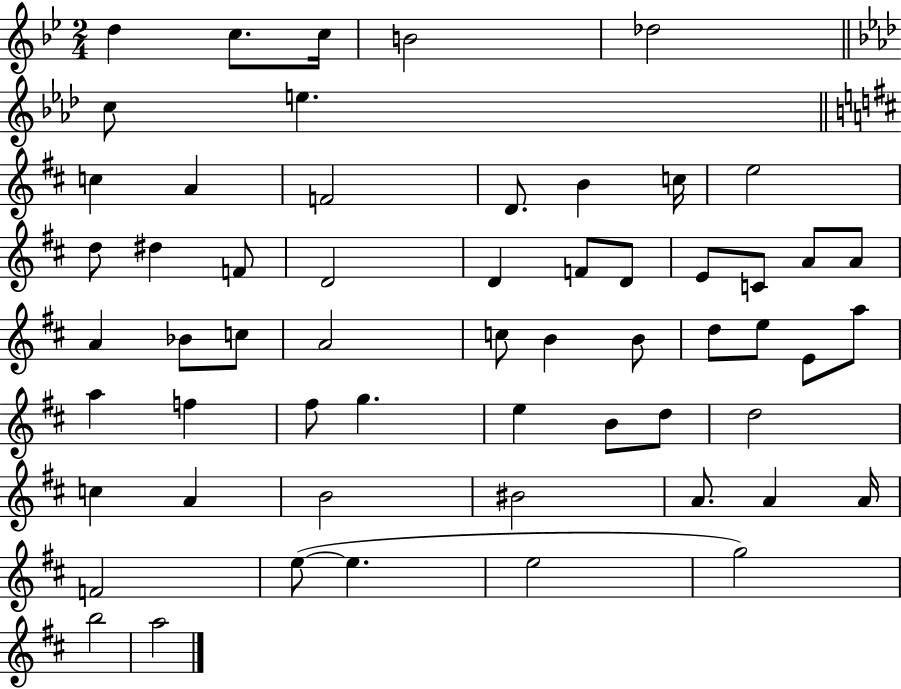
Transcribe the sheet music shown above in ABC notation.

X:1
T:
M:2/4
L:1/8
K:Bb
d2 c3/2 c/2 | =B4 | _d4 ||
K:Ab
c =e3 ||
K:D
=c2 A2 | =F4 | D3/2 B2 =c/2 | e4 |
d ^d2 =F | D4 | D2 =F D | E =C A A |
A2 _B =c | A4 | =c B2 B | d e E a |
a2 =f2 | f g3 | e2 B d | d4 |
=c2 A2 | B4 | ^B4 | A3/2 A2 A/2 |
=F4 | (e- e3 | e4 | g4) |
b4 | a4 |]